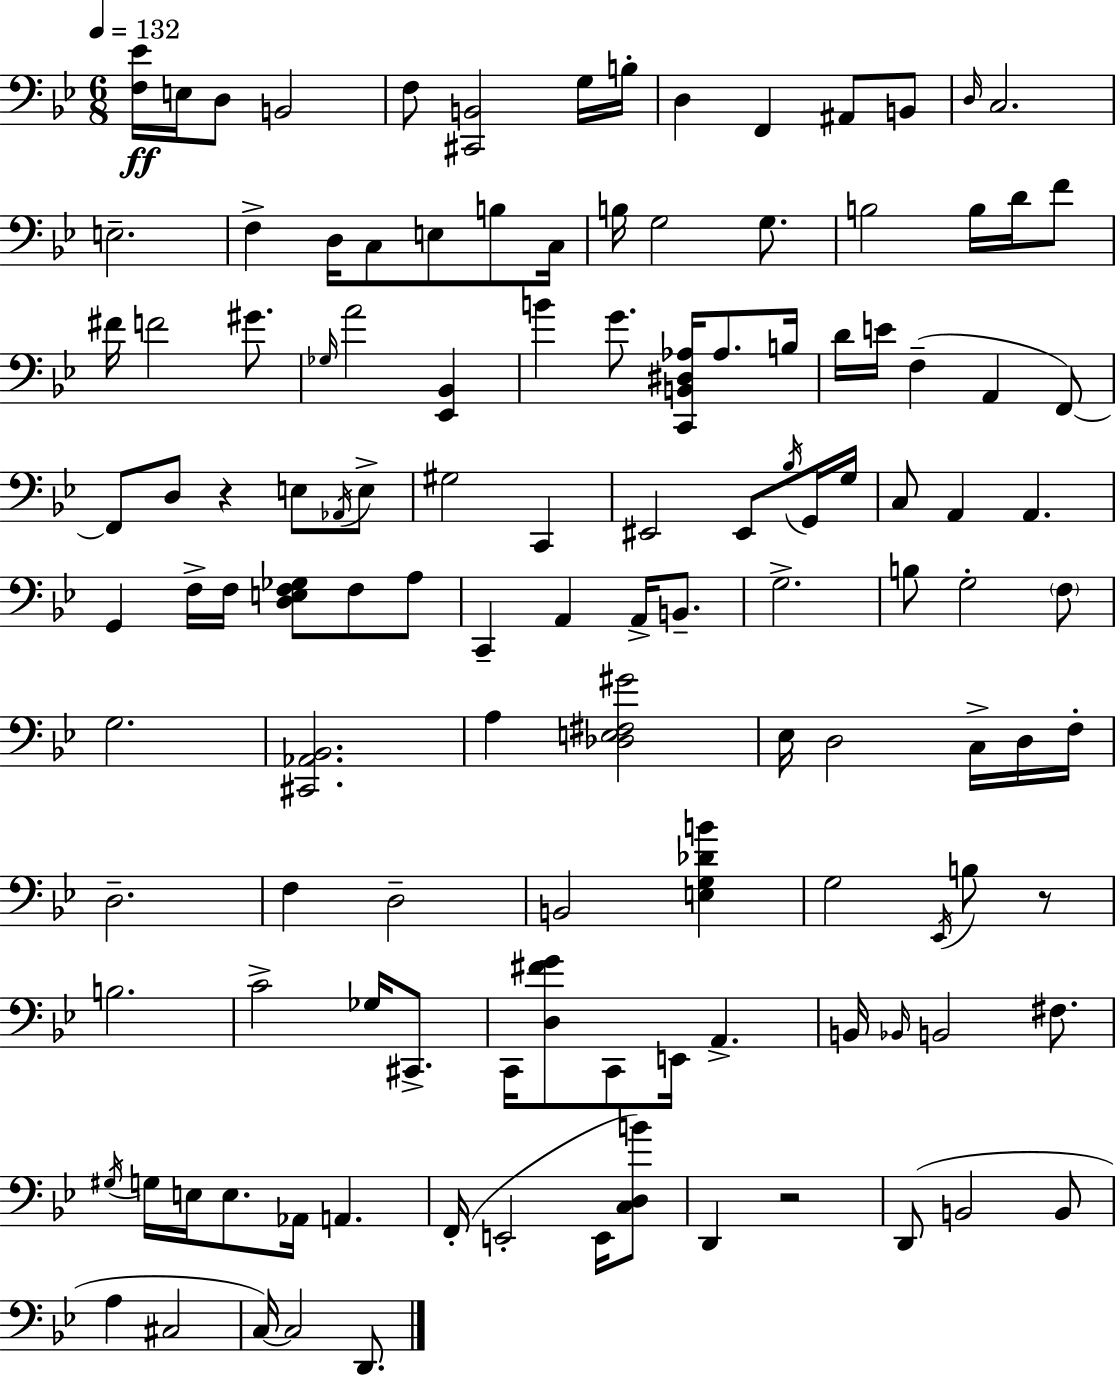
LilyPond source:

{
  \clef bass
  \numericTimeSignature
  \time 6/8
  \key bes \major
  \tempo 4 = 132
  <f ees'>16\ff e16 d8 b,2 | f8 <cis, b,>2 g16 b16-. | d4 f,4 ais,8 b,8 | \grace { d16 } c2. | \break e2.-- | f4-> d16 c8 e8 b8 c16 | b16 g2 g8. | b2 b16 d'16 f'8 | \break fis'16 f'2 gis'8. | \grace { ges16 } a'2 <ees, bes,>4 | b'4 g'8. <c, b, dis aes>16 aes8. b16 | d'16 e'16 f4--( a,4 f,8~) | \break f,8 d8 r4 e8 \acciaccatura { aes,16 } e8-> | gis2 c,4 | eis,2 eis,8 \acciaccatura { bes16 } g,16 g16 | c8 a,4 a,4. | \break g,4 f16-> f16 <d e f ges>8 f8 a8 | c,4-- a,4 a,16-> b,8.-- | g2.-> | b8 g2-. \parenthesize f8 | \break g2. | <cis, aes, bes,>2. | a4 <des e fis gis'>2 | ees16 d2 c16-> d16 f16-. | \break d2.-- | f4 d2-- | b,2 <e g des' b'>4 | g2 \acciaccatura { ees,16 } b8 r8 | \break b2. | c'2-> ges16 cis,8.-> | c,16 <d fis' g'>8 c,8 e,16 a,4.-> | b,16 \grace { bes,16 } b,2 fis8. | \break \acciaccatura { gis16 } g16 e16 e8. aes,16 a,4. | f,16-.( e,2-. e,16 <c d b'>8) | d,4 r2 | d,8( b,2 b,8 | \break a4 cis2 | c16~) c2 d,8. | \bar "|."
}